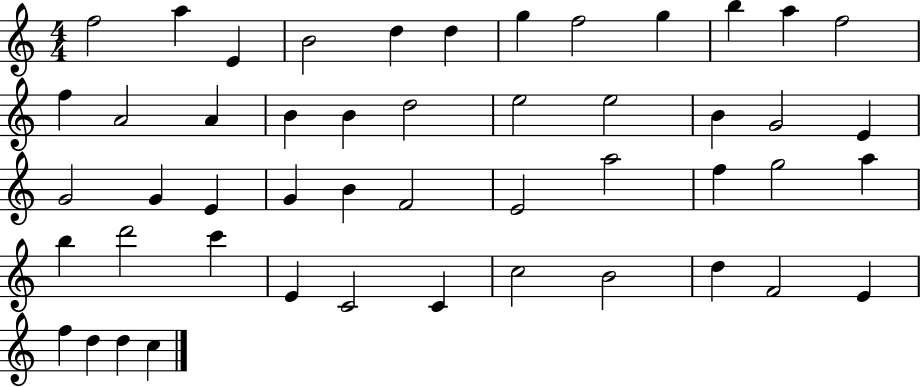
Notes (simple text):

F5/h A5/q E4/q B4/h D5/q D5/q G5/q F5/h G5/q B5/q A5/q F5/h F5/q A4/h A4/q B4/q B4/q D5/h E5/h E5/h B4/q G4/h E4/q G4/h G4/q E4/q G4/q B4/q F4/h E4/h A5/h F5/q G5/h A5/q B5/q D6/h C6/q E4/q C4/h C4/q C5/h B4/h D5/q F4/h E4/q F5/q D5/q D5/q C5/q